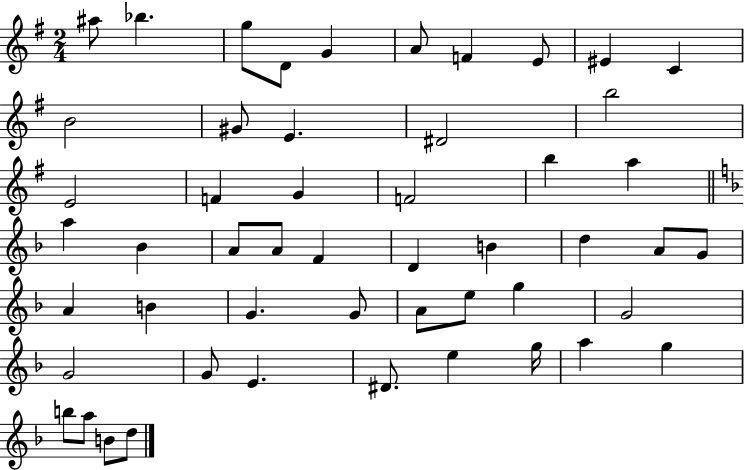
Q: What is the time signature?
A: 2/4